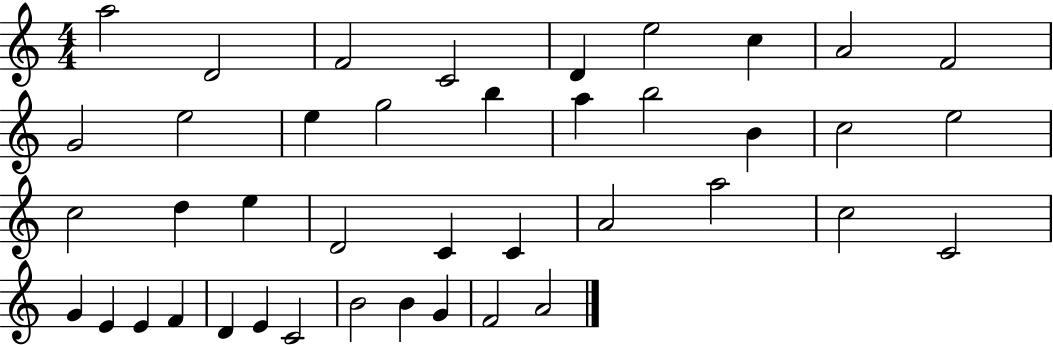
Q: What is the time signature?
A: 4/4